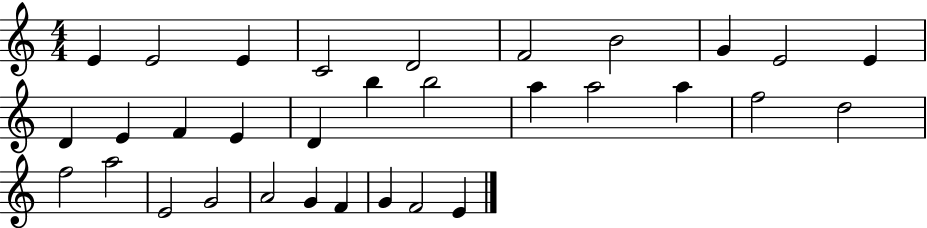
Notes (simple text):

E4/q E4/h E4/q C4/h D4/h F4/h B4/h G4/q E4/h E4/q D4/q E4/q F4/q E4/q D4/q B5/q B5/h A5/q A5/h A5/q F5/h D5/h F5/h A5/h E4/h G4/h A4/h G4/q F4/q G4/q F4/h E4/q